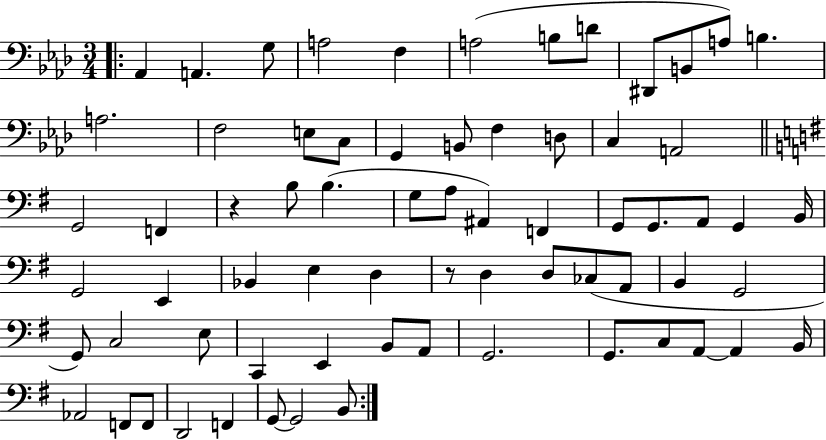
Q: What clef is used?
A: bass